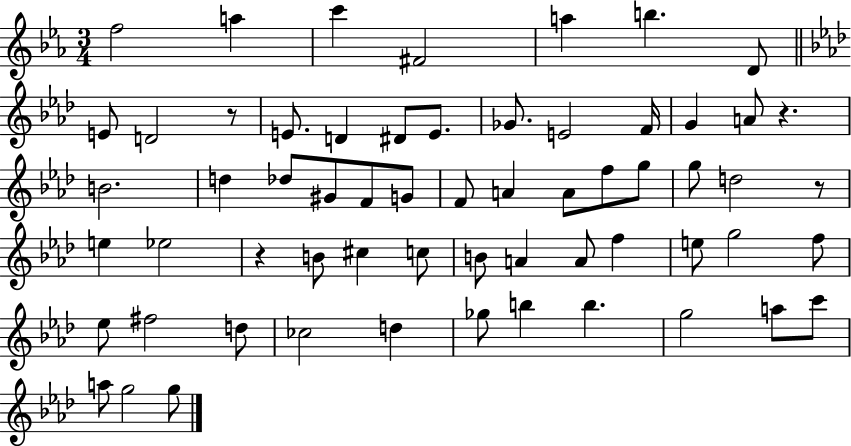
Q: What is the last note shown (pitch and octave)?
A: G5